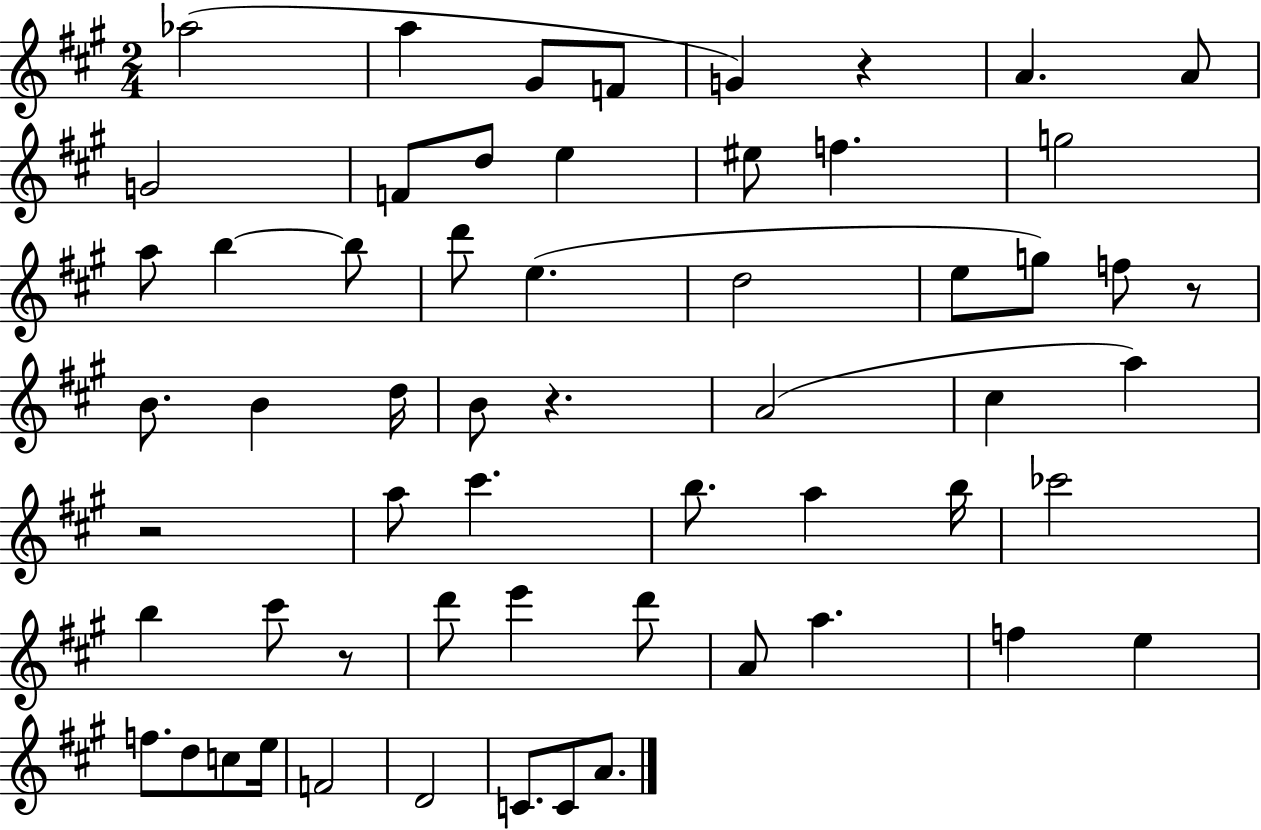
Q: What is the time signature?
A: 2/4